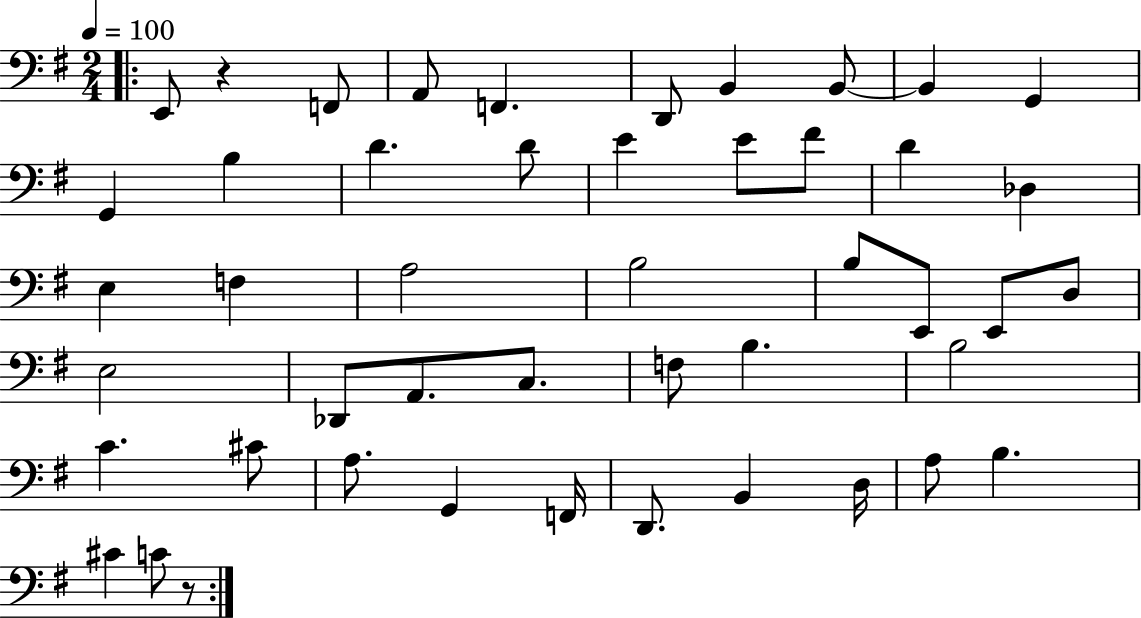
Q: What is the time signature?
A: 2/4